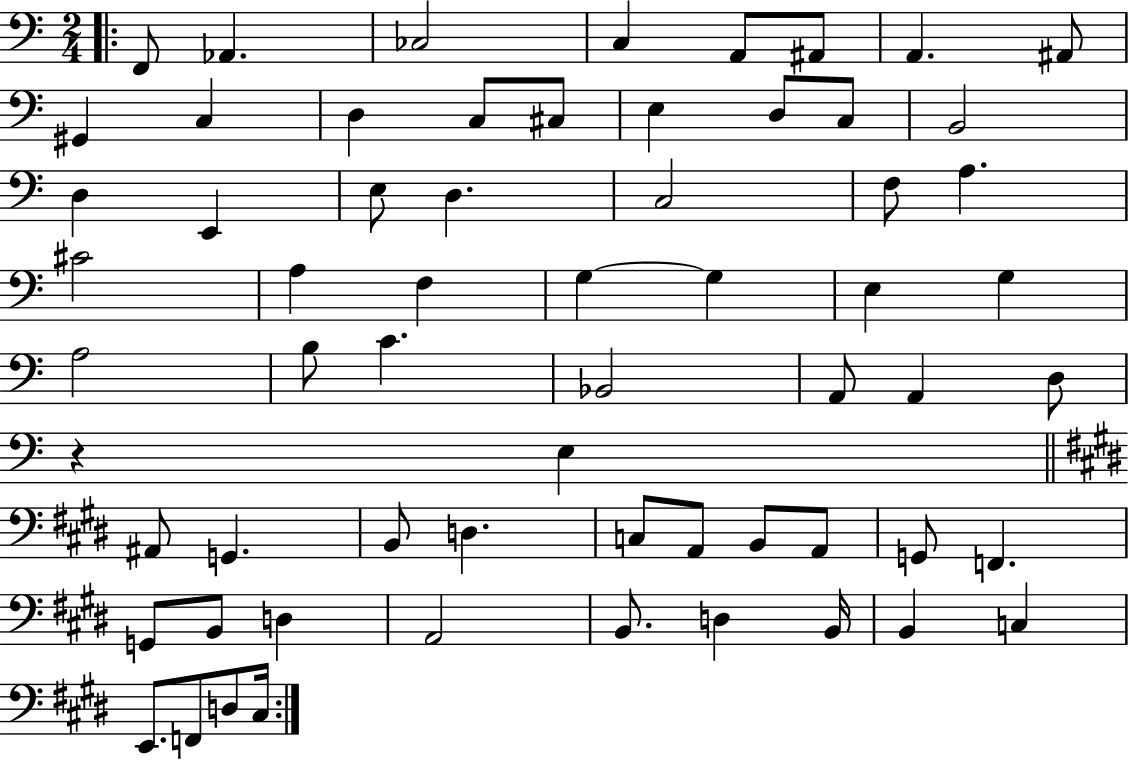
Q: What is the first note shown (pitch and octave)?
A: F2